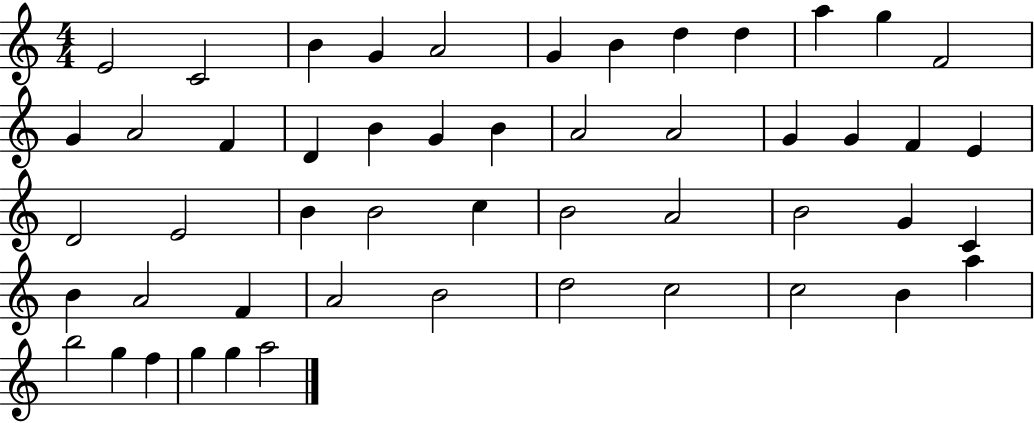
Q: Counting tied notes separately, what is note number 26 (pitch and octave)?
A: D4